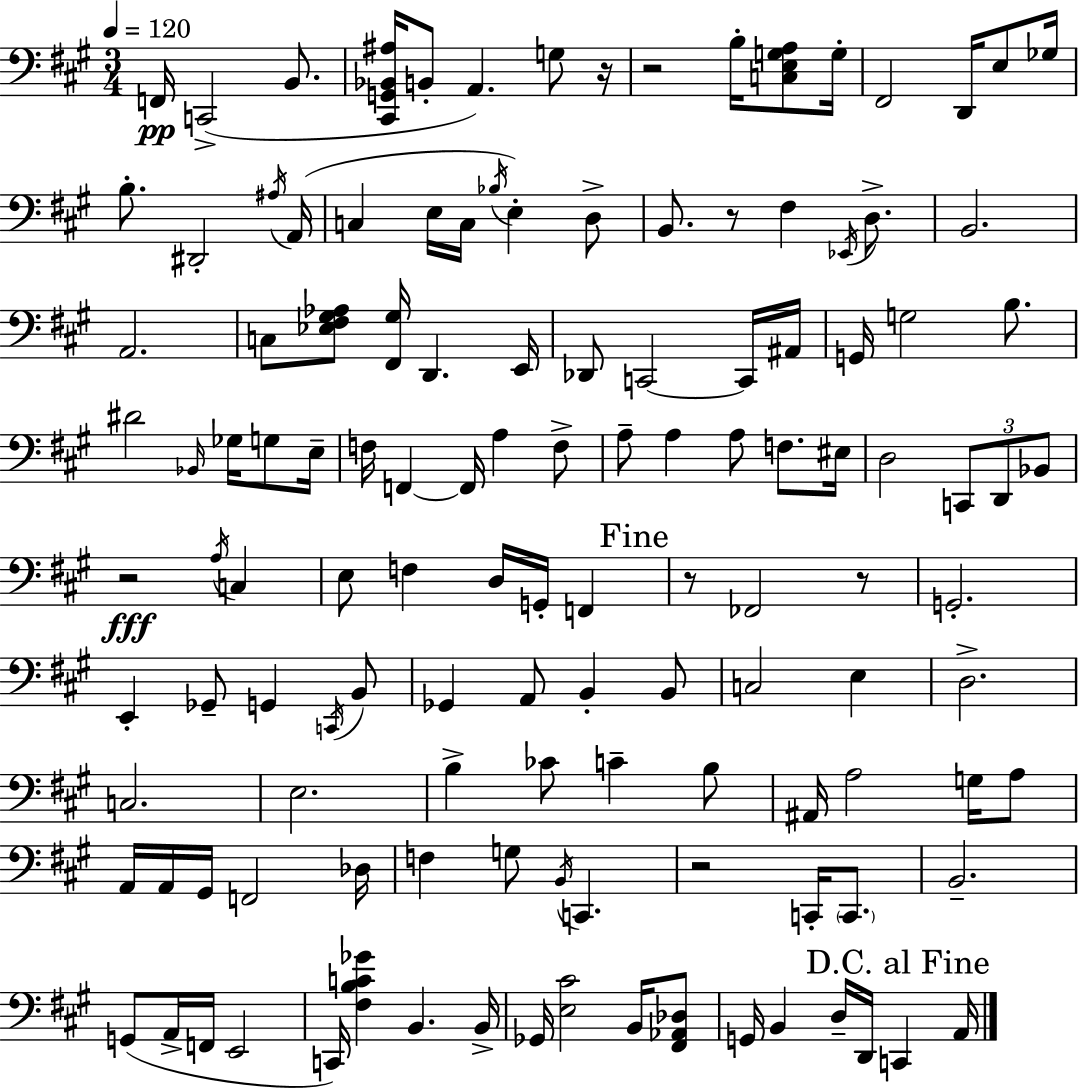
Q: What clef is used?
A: bass